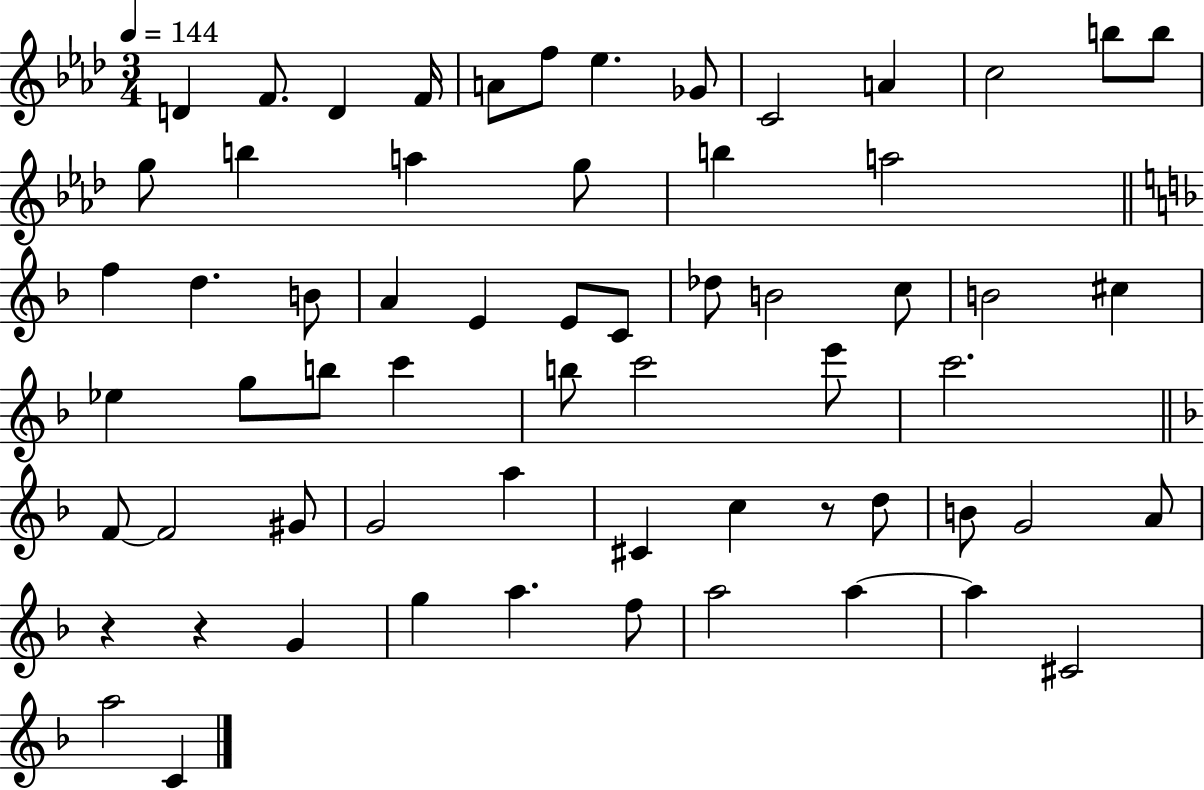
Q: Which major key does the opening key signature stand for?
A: Ab major